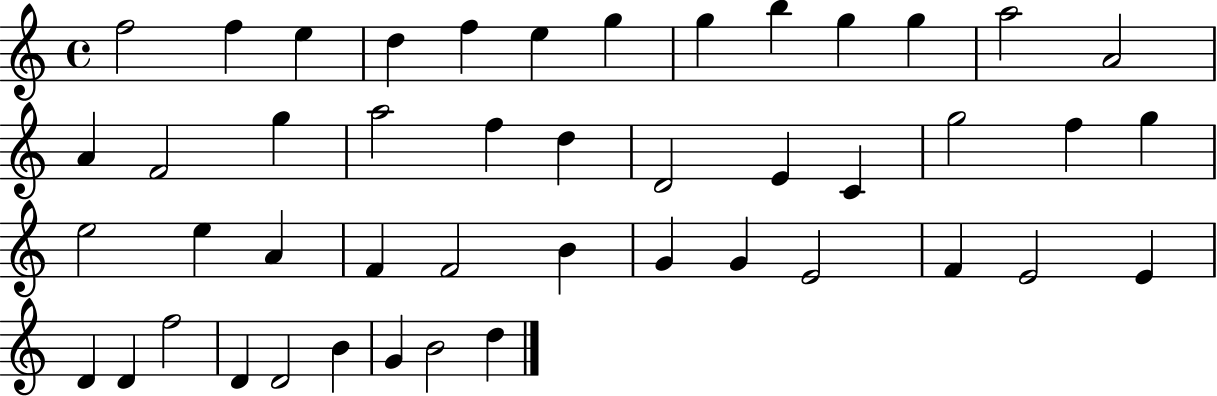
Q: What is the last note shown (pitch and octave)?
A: D5